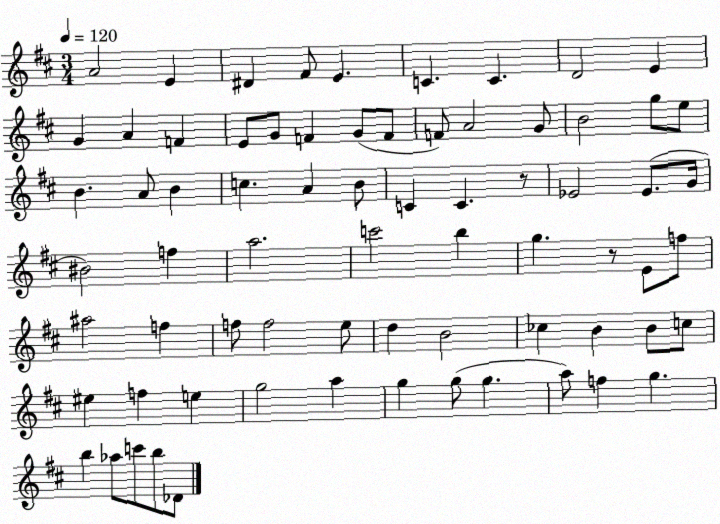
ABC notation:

X:1
T:
M:3/4
L:1/8
Q:1/4=120
K:D
A4 E2 | ^D2 F E3 | =C3 =C3 | D4 E2 |
G2 A2 =F2 | E G =F2 (G =F | =F) A4 G | B4 g e |
B3 A B2 | =c3 A2 B | =C2 =C3 z | _E4 (_E3/2 G/2 |
^B4) =f2 | a6 | =c'4 b2 | g3 z E =f |
^a4 =f2 | =f =f4 e | d2 B4 | _c2 B2 B =c |
^e2 =f2 =e2 | g4 a2 | g2 (g g3 | a) =f2 g3 |
b2 _a =c' b _D |]